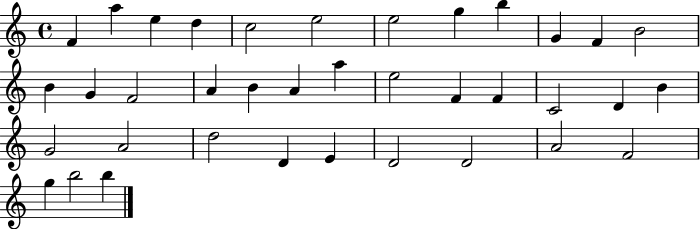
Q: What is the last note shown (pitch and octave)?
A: B5